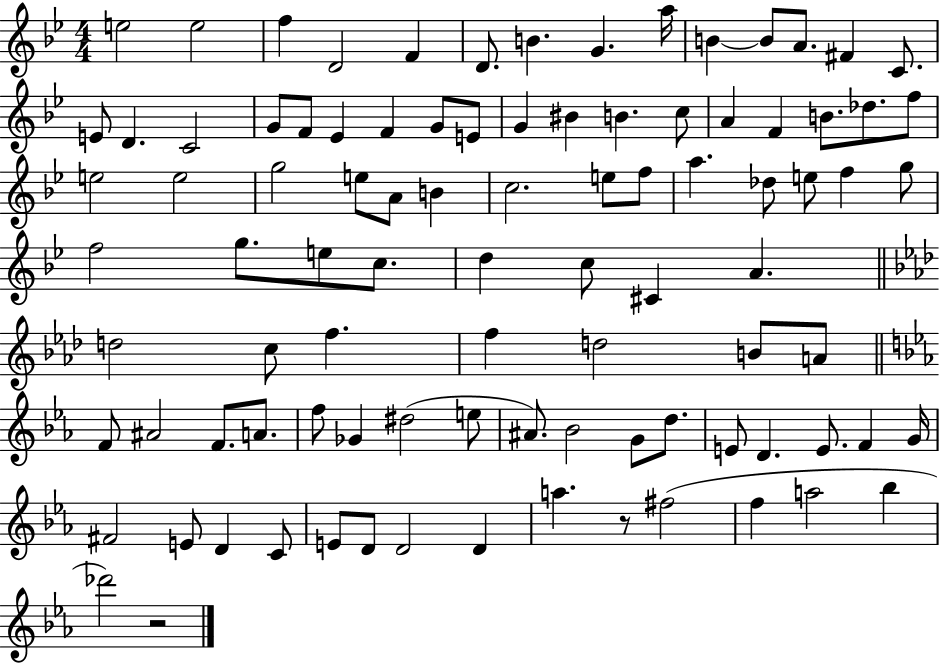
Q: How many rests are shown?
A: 2